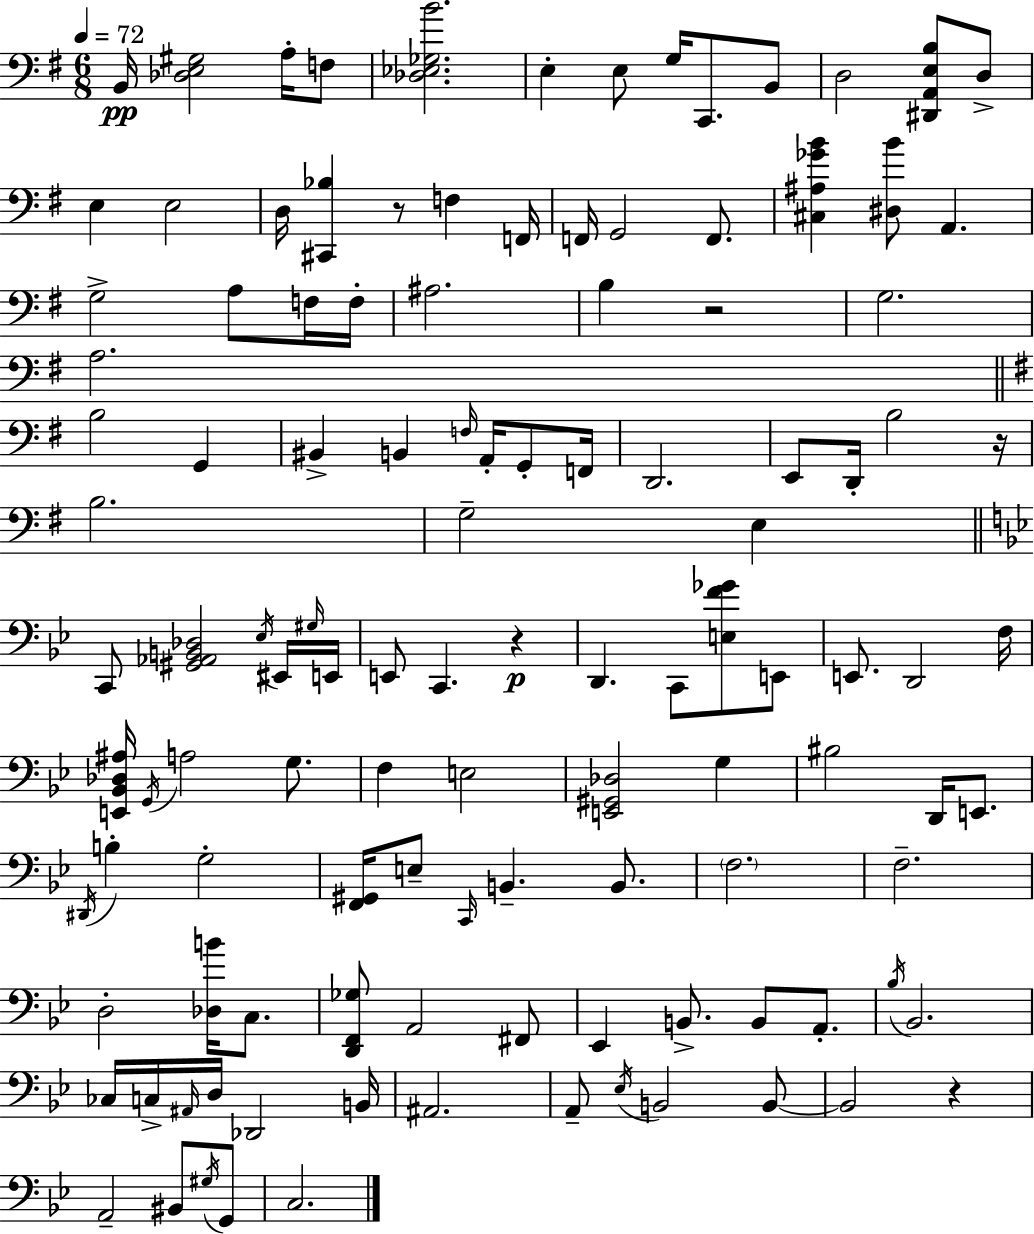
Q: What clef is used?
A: bass